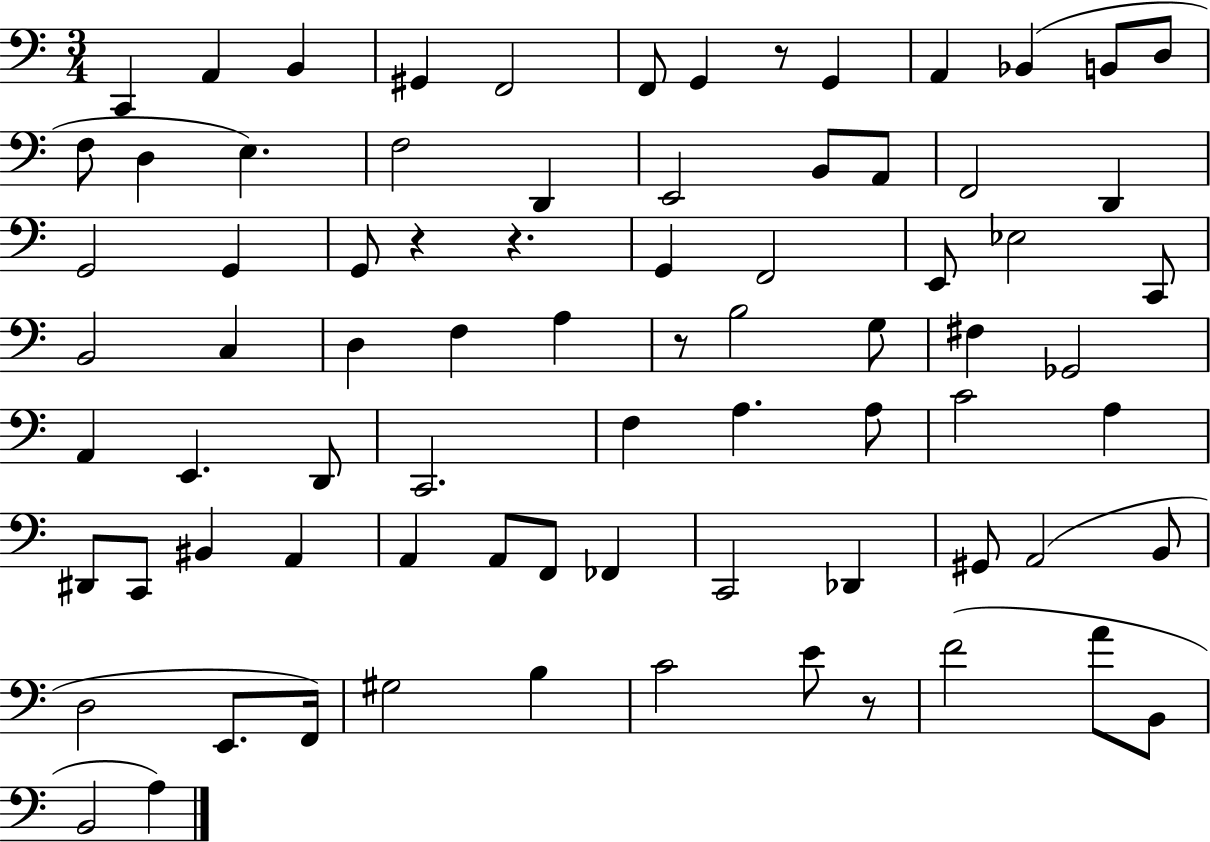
{
  \clef bass
  \numericTimeSignature
  \time 3/4
  \key c \major
  c,4 a,4 b,4 | gis,4 f,2 | f,8 g,4 r8 g,4 | a,4 bes,4( b,8 d8 | \break f8 d4 e4.) | f2 d,4 | e,2 b,8 a,8 | f,2 d,4 | \break g,2 g,4 | g,8 r4 r4. | g,4 f,2 | e,8 ees2 c,8 | \break b,2 c4 | d4 f4 a4 | r8 b2 g8 | fis4 ges,2 | \break a,4 e,4. d,8 | c,2. | f4 a4. a8 | c'2 a4 | \break dis,8 c,8 bis,4 a,4 | a,4 a,8 f,8 fes,4 | c,2 des,4 | gis,8 a,2( b,8 | \break d2 e,8. f,16) | gis2 b4 | c'2 e'8 r8 | f'2( a'8 b,8 | \break b,2 a4) | \bar "|."
}